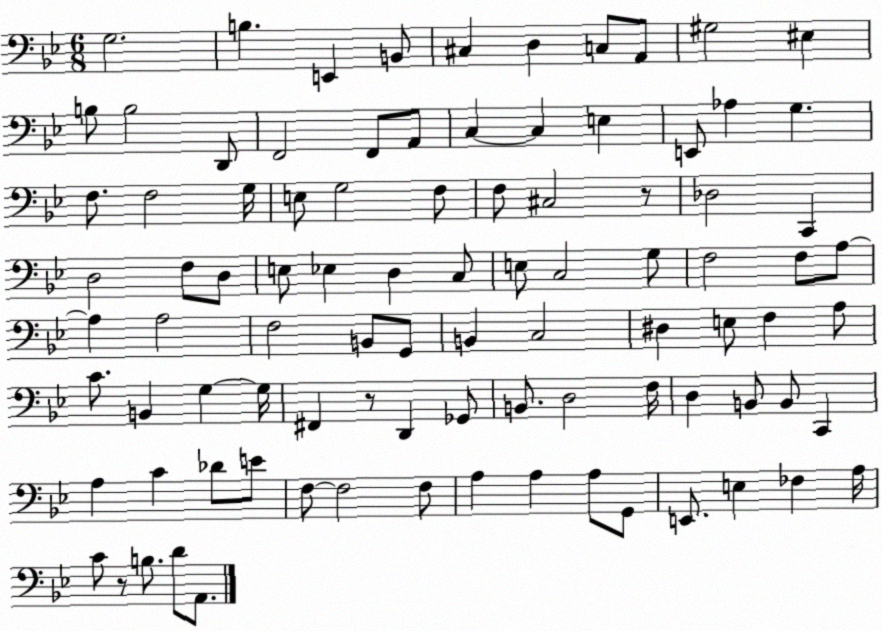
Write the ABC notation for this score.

X:1
T:
M:6/8
L:1/8
K:Bb clef=bass
G,6 | =B,3 =E,,2 =B,, | ^C,2 D,2 =C, A,, | ^G,4 ^E,2 |
=B, =B,4 D,, | F,,4 F,, A,, | C,2- C,2 =E,2 | =E,, _A,2 G,3 |
F,3/2 F,4 G,/2 | =E, G,4 F, | F, ^C,4 z | _D,4 C,,2 |
D,4 F, D, | =E, _E,2 D,2 C, | =E, C,4 G, | F,4 F, A,- |
A,2 A,4 | F,4 =B,, G,, | =B,,2 C,4 | ^D,2 =E, F,2 A, |
C3/2 =B,,2 G,2- G,/2 | ^F,,2 z D,,2 _G,, | =B,,3/2 D,4 F,/2 | D,2 =B,, =B,, C,,2 |
A,2 C2 _D =E | F,- F,4 F, | A,2 A,2 A, G,, | =E,,3/2 =E,2 _F,2 A,/2 |
C z =B,3/2 D A,,3/2 |]